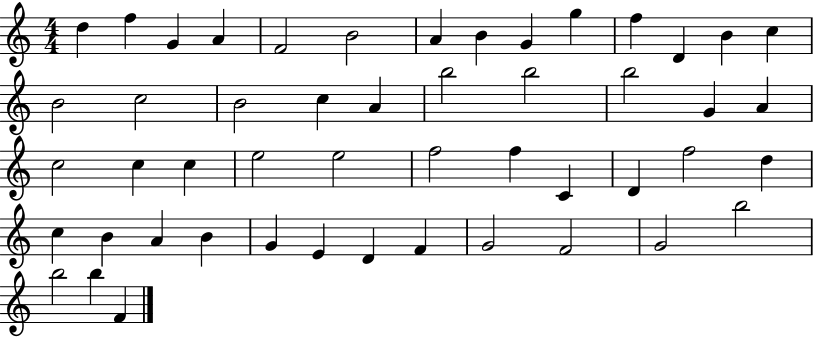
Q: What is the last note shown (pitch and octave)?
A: F4